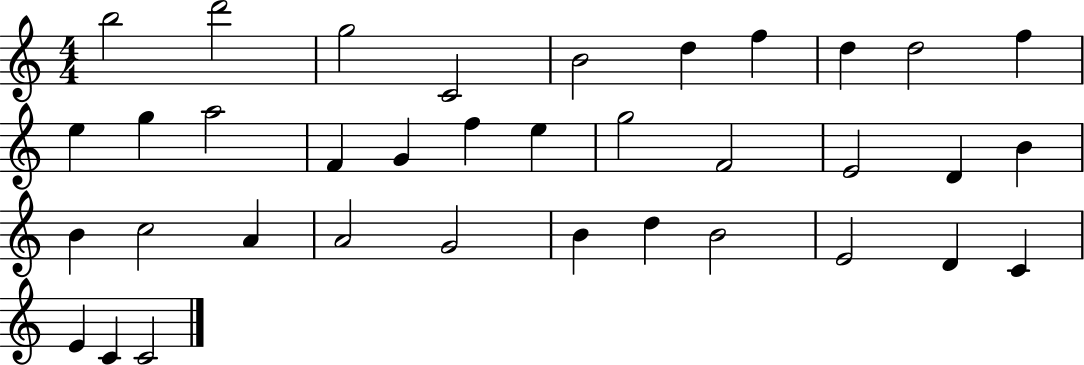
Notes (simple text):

B5/h D6/h G5/h C4/h B4/h D5/q F5/q D5/q D5/h F5/q E5/q G5/q A5/h F4/q G4/q F5/q E5/q G5/h F4/h E4/h D4/q B4/q B4/q C5/h A4/q A4/h G4/h B4/q D5/q B4/h E4/h D4/q C4/q E4/q C4/q C4/h